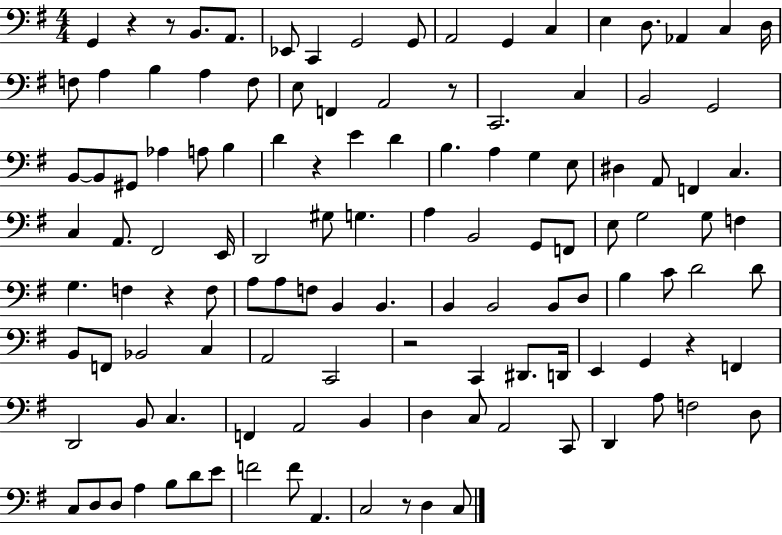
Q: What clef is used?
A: bass